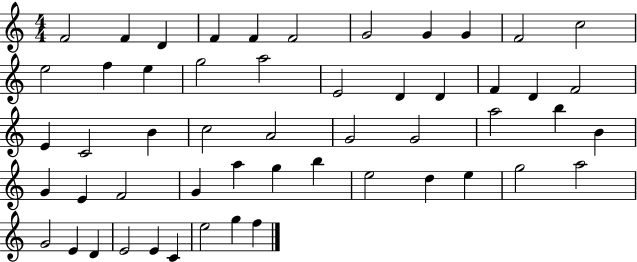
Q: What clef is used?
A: treble